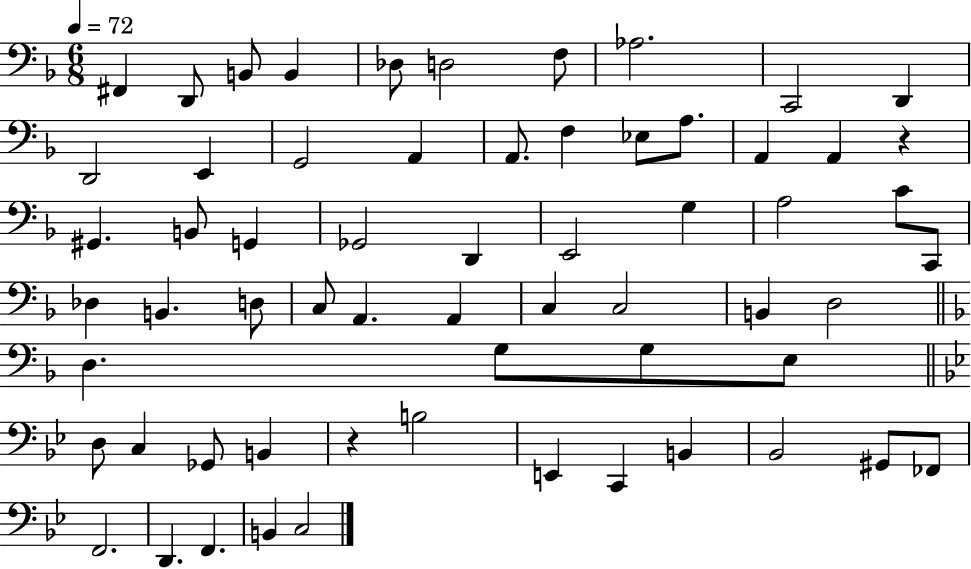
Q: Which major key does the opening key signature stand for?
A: F major